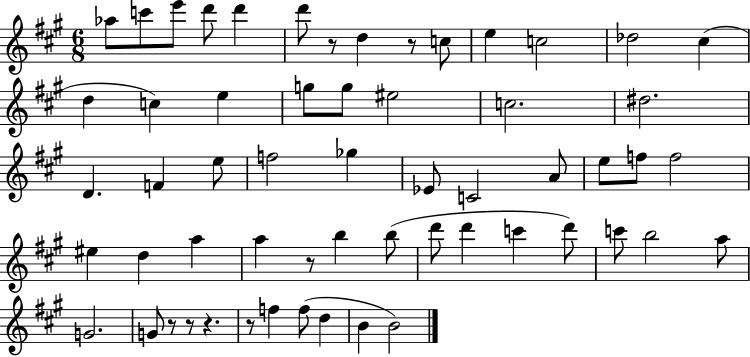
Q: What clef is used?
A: treble